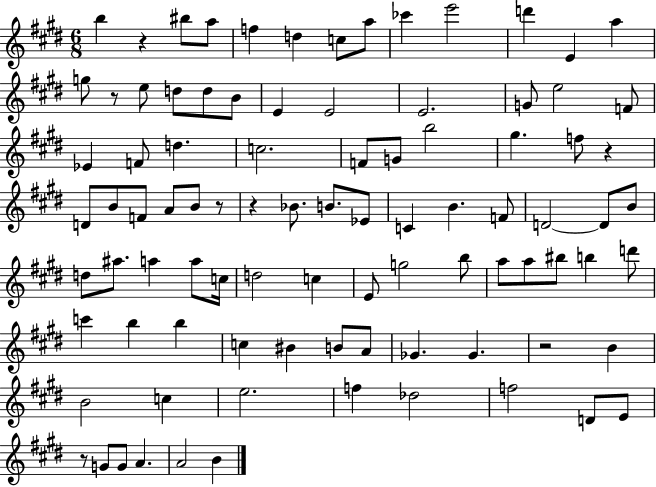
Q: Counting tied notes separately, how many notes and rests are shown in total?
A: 91